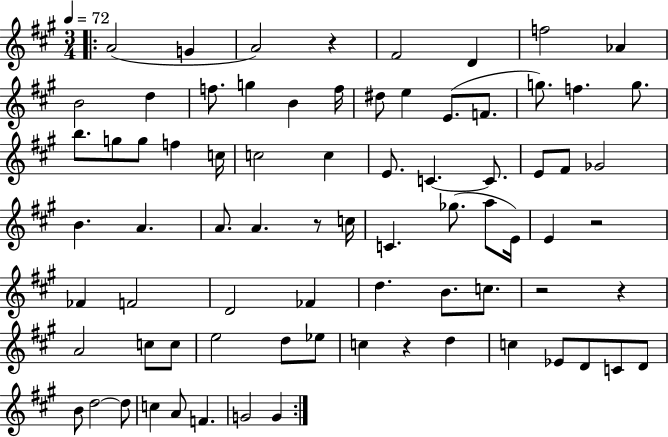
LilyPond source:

{
  \clef treble
  \numericTimeSignature
  \time 3/4
  \key a \major
  \tempo 4 = 72
  \repeat volta 2 { \bar ".|:" a'2( g'4 | a'2) r4 | fis'2 d'4 | f''2 aes'4 | \break b'2 d''4 | f''8. g''4 b'4 f''16 | dis''8 e''4 e'8.( f'8. | g''8.) f''4. g''8. | \break b''8. g''8 g''8 f''4 c''16 | c''2 c''4 | e'8. c'4.~ c'8. | e'8 fis'8 ges'2 | \break b'4. a'4. | a'8. a'4. r8 c''16 | c'4. ges''8.( a''8 e'16) | e'4 r2 | \break fes'4 f'2 | d'2 fes'4 | d''4. b'8. c''8. | r2 r4 | \break a'2 c''8 c''8 | e''2 d''8 ees''8 | c''4 r4 d''4 | c''4 ees'8 d'8 c'8 d'8 | \break b'8 d''2~ d''8 | c''4 a'8 f'4. | g'2 g'4 | }
}